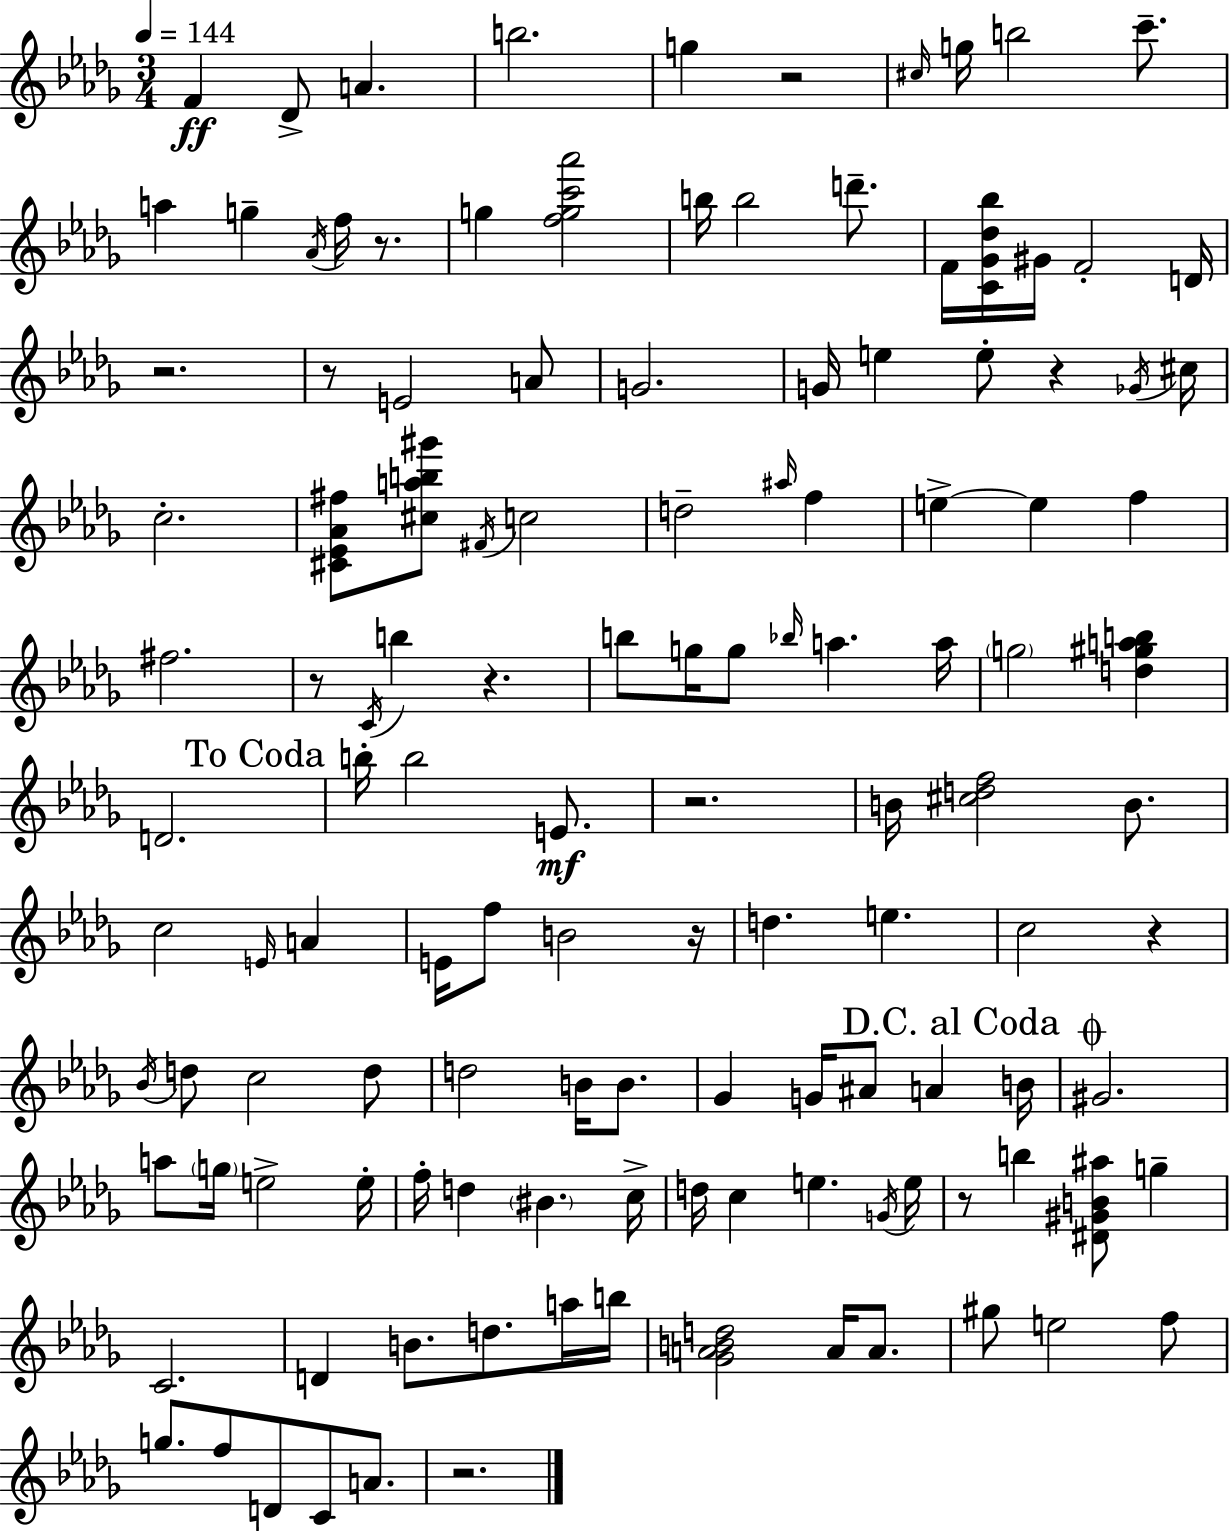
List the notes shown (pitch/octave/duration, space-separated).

F4/q Db4/e A4/q. B5/h. G5/q R/h {C#5/s} G5/s B5/h C6/e. A5/q G5/q {Ab4/s} F5/s R/e. G5/q [F5,G5,C6,Ab6]/h B5/s B5/h D6/e. F4/s [C4,Gb4,Db5,Bb5]/s G#4/s F4/h D4/s R/h. R/e E4/h A4/e G4/h. G4/s E5/q E5/e R/q {Gb4/s} C#5/s C5/h. [C#4,Eb4,Ab4,F#5]/e [C#5,A5,B5,G#6]/e {F#4/s} C5/h D5/h {A#5/s} F5/q E5/q E5/q F5/q F#5/h. R/e {C4/s} B5/q R/q. B5/e G5/s G5/e {Bb5/s} A5/q. A5/s G5/h [D5,G#5,A5,B5]/q D4/h. B5/s B5/h E4/e. R/h. B4/s [C#5,D5,F5]/h B4/e. C5/h {E4/s} A4/q E4/s F5/e B4/h R/s D5/q. E5/q. C5/h R/q {Bb4/s} D5/e C5/h D5/e D5/h B4/s B4/e. Gb4/q G4/s A#4/e A4/q B4/s G#4/h. A5/e G5/s E5/h E5/s F5/s D5/q B#4/q. C5/s D5/s C5/q E5/q. {G4/s} E5/s R/e B5/q [D#4,G#4,B4,A#5]/e G5/q C4/h. D4/q B4/e. D5/e. A5/s B5/s [Gb4,A4,B4,D5]/h A4/s A4/e. G#5/e E5/h F5/e G5/e. F5/e D4/e C4/e A4/e. R/h.